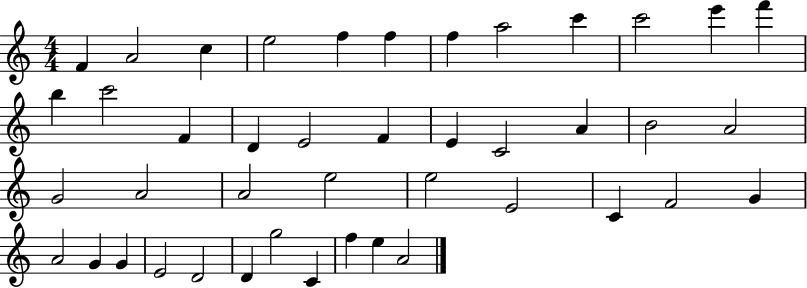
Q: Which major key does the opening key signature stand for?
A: C major